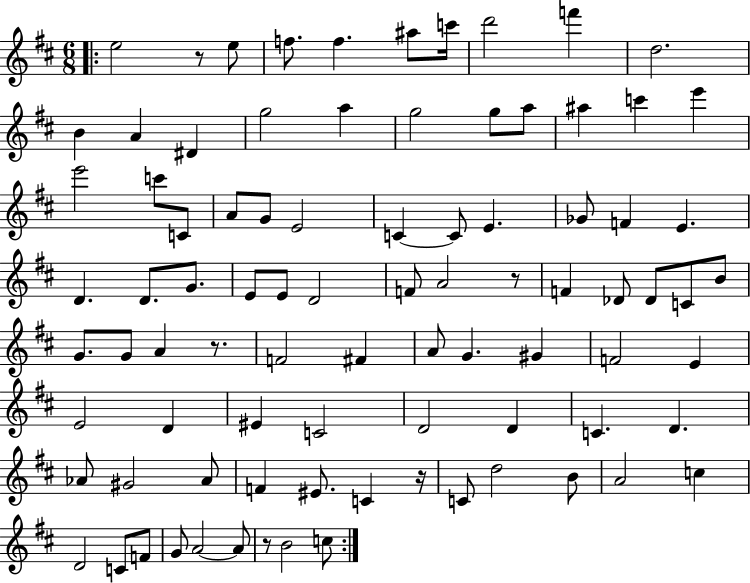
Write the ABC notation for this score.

X:1
T:
M:6/8
L:1/8
K:D
|: e4 z e | =f3/2 =f3 ^a =c'/2 | d'4 =f'2 | d6 |
B2 A2 ^D2 | g4 a2 | g4 g a | ^a2 =c'2 e'2 |
e'4 =c' =C | A G E4 | =C2- =C E3 | _G =F2 E3 |
D3 D3/2 G3/2 | E E D4 | =F A4 z | =F2 _D _D =C B |
G3/2 G A2 z3/2 | =F4 ^F2 | A G3 ^G2 | =F4 E2 |
E4 D2 | ^E2 =C4 | D4 D2 | =C3 D3 |
_A ^G4 _A | =F2 ^E3/2 =C2 z/2 | =C d4 B | A4 =c2 |
D4 =C =F | G A4- A | z B4 =c :|